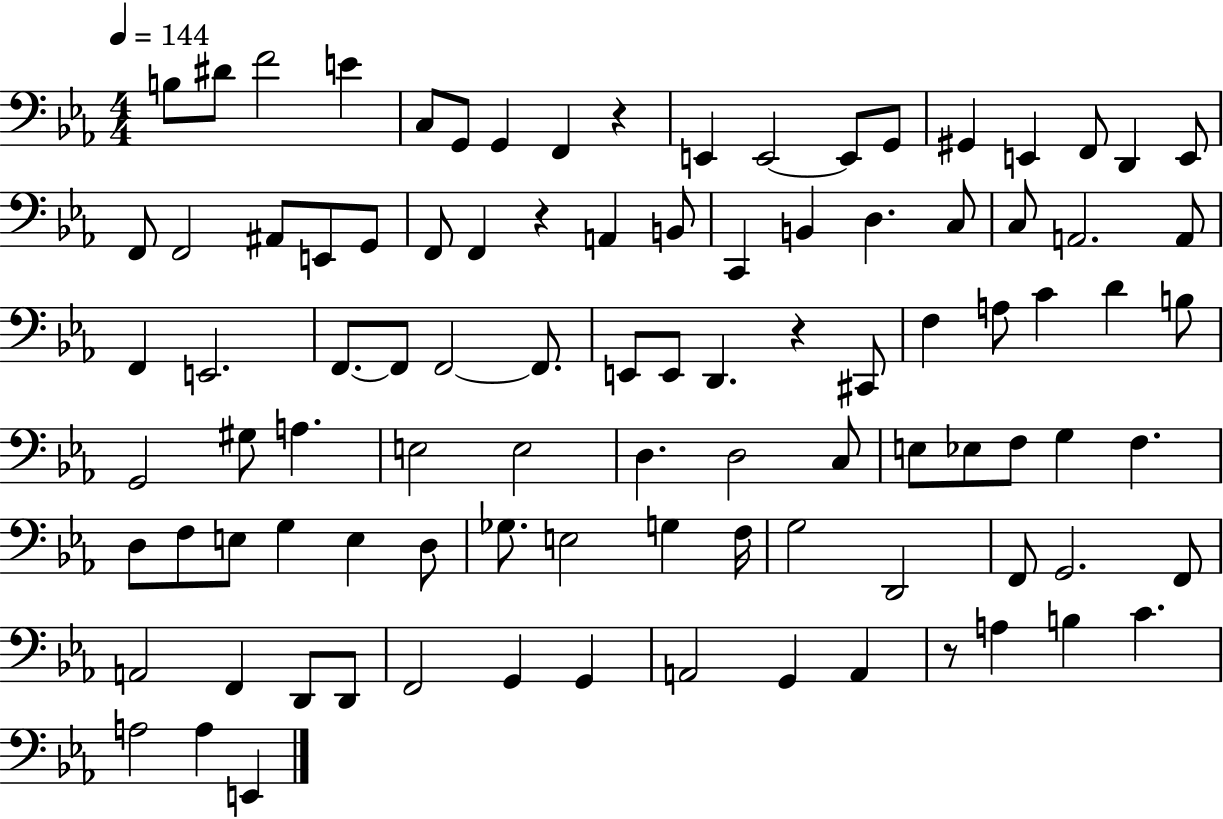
B3/e D#4/e F4/h E4/q C3/e G2/e G2/q F2/q R/q E2/q E2/h E2/e G2/e G#2/q E2/q F2/e D2/q E2/e F2/e F2/h A#2/e E2/e G2/e F2/e F2/q R/q A2/q B2/e C2/q B2/q D3/q. C3/e C3/e A2/h. A2/e F2/q E2/h. F2/e. F2/e F2/h F2/e. E2/e E2/e D2/q. R/q C#2/e F3/q A3/e C4/q D4/q B3/e G2/h G#3/e A3/q. E3/h E3/h D3/q. D3/h C3/e E3/e Eb3/e F3/e G3/q F3/q. D3/e F3/e E3/e G3/q E3/q D3/e Gb3/e. E3/h G3/q F3/s G3/h D2/h F2/e G2/h. F2/e A2/h F2/q D2/e D2/e F2/h G2/q G2/q A2/h G2/q A2/q R/e A3/q B3/q C4/q. A3/h A3/q E2/q